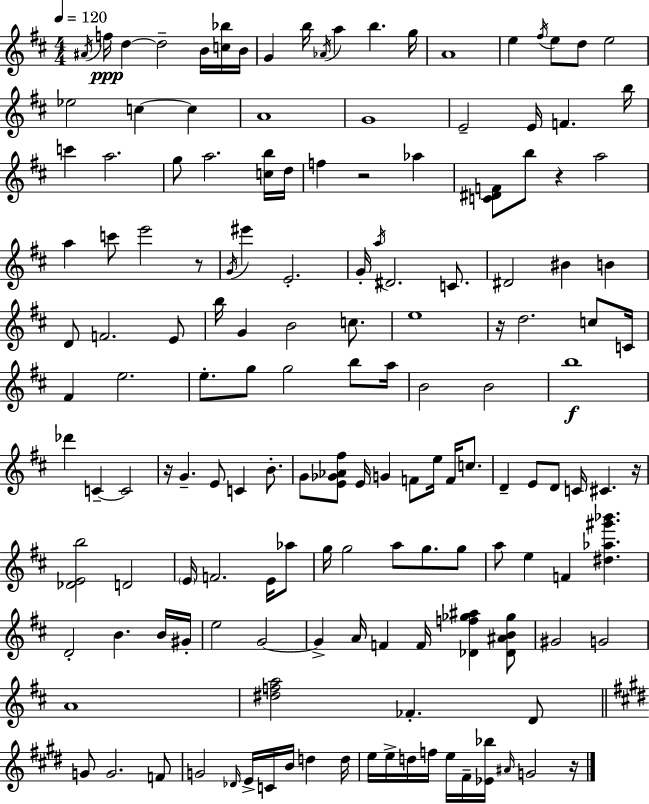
{A#4/s} F5/s D5/q D5/h B4/s [C5,Bb5]/s B4/s G4/q B5/s {Ab4/s} A5/q B5/q. G5/s A4/w E5/q {F#5/s} E5/e D5/e E5/h Eb5/h C5/q C5/q A4/w G4/w E4/h E4/s F4/q. B5/s C6/q A5/h. G5/e A5/h. [C5,B5]/s D5/s F5/q R/h Ab5/q [C4,D#4,F4]/e B5/e R/q A5/h A5/q C6/e E6/h R/e {G4/s} E#6/q E4/h. G4/s {A5/s} D#4/h. C4/e. D#4/h B#4/q B4/q D4/e F4/h. E4/e B5/s G4/q B4/h C5/e. E5/w R/s D5/h. C5/e C4/s F#4/q E5/h. E5/e. G5/e G5/h B5/e A5/s B4/h B4/h B5/w Db6/q C4/q C4/h R/s G4/q. E4/e C4/q B4/e. G4/e [E4,Gb4,Ab4,F#5]/e E4/s G4/q F4/e E5/s F4/s C5/e. D4/q E4/e D4/e C4/s C#4/q. R/s [Db4,E4,B5]/h D4/h E4/s F4/h. E4/s Ab5/e G5/s G5/h A5/e G5/e. G5/e A5/e E5/q F4/q [D#5,Ab5,G#6,Bb6]/q. D4/h B4/q. B4/s G#4/s E5/h G4/h G4/q A4/s F4/q F4/s [Db4,F5,Gb5,A#5]/q [Db4,A#4,B4,Gb5]/e G#4/h G4/h A4/w [D#5,F5,A5]/h Fb4/q. D4/e G4/e G4/h. F4/e G4/h {Db4/s} E4/s C4/s B4/s D5/q D5/s E5/s E5/s D5/s F5/s E5/s F#4/s [Eb4,Bb5]/s {A#4/s} G4/h R/s